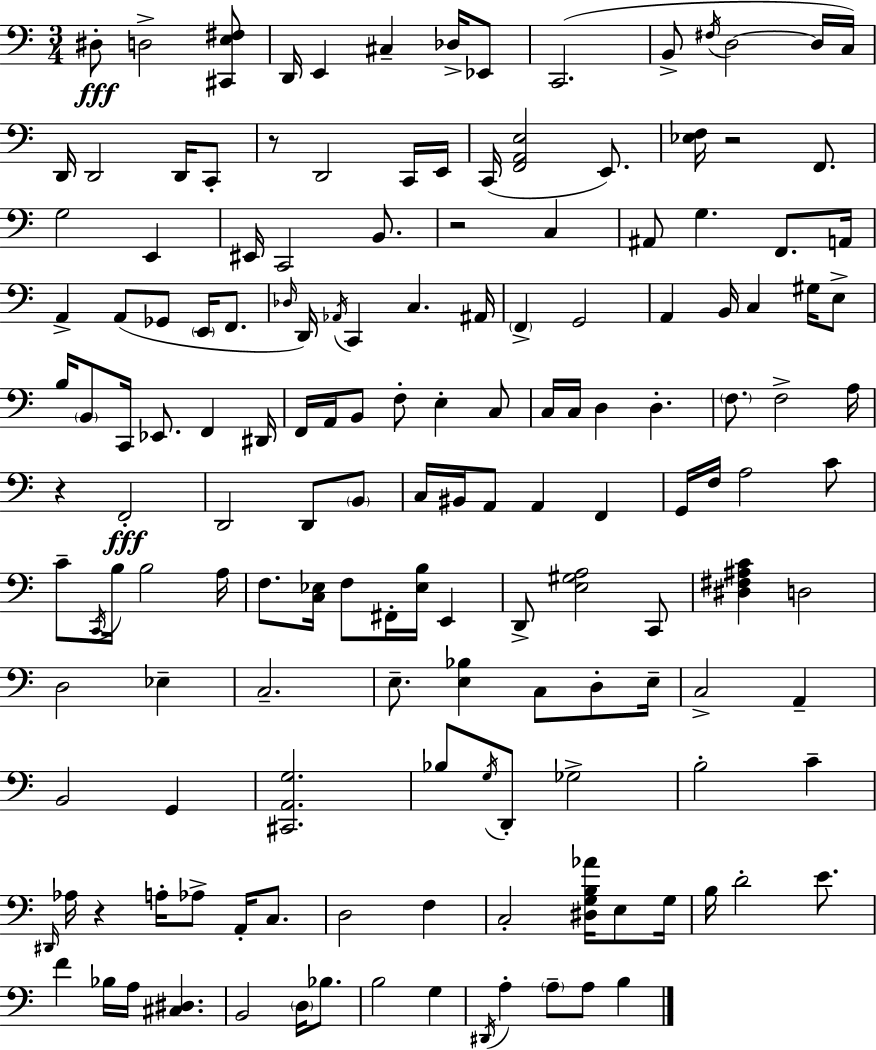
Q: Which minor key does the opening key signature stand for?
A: A minor